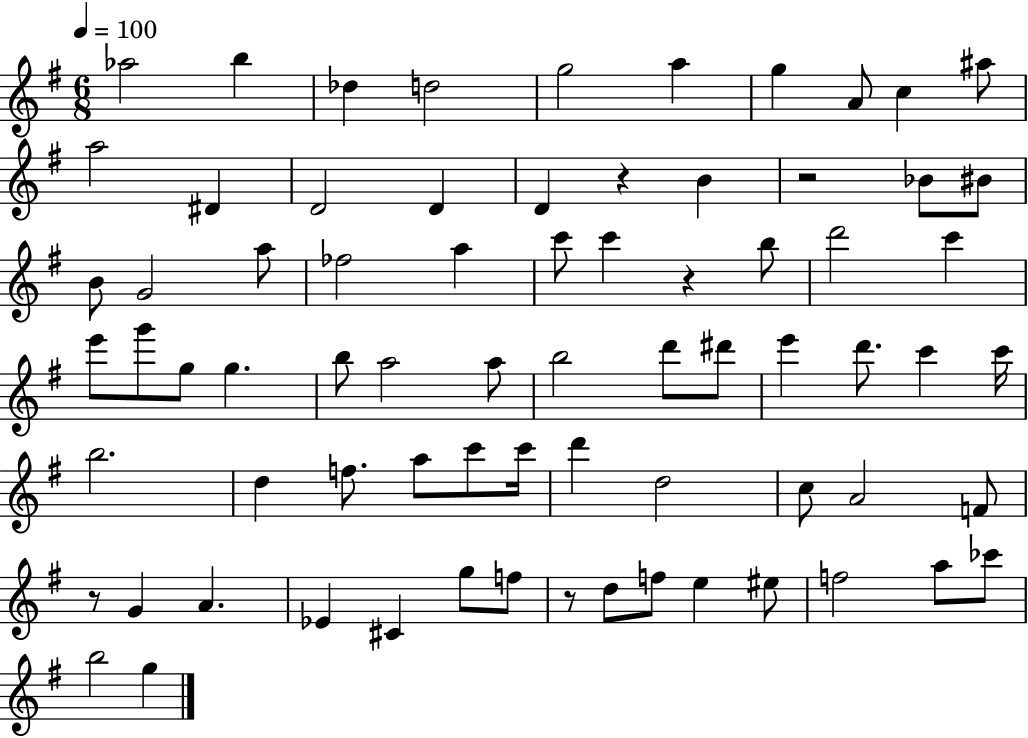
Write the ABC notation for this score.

X:1
T:
M:6/8
L:1/8
Q:1/4=100
K:G
_a4 b2 | _d2 =d4 | g4 a2 | g2 A c2 ^a |
a4 ^D2 | D4 D2 | D2 z2 B2 | z4 _B ^B |
B G4 a | _f4 a2 | c' c'2 z2 b | d'4 c'2 |
e' g' g g3 | b a4 a | b4 d' ^d' | e'2 d'3/2 c'2 c'/2 |
b6 | d2 =f3/2 a c' c'/2 | d'2 d4 | c A4 =F |
z G2 A3 | _E2 ^C2 g =f | z d =f e2 ^e | =f4 a _c' |
b4 g2 |]